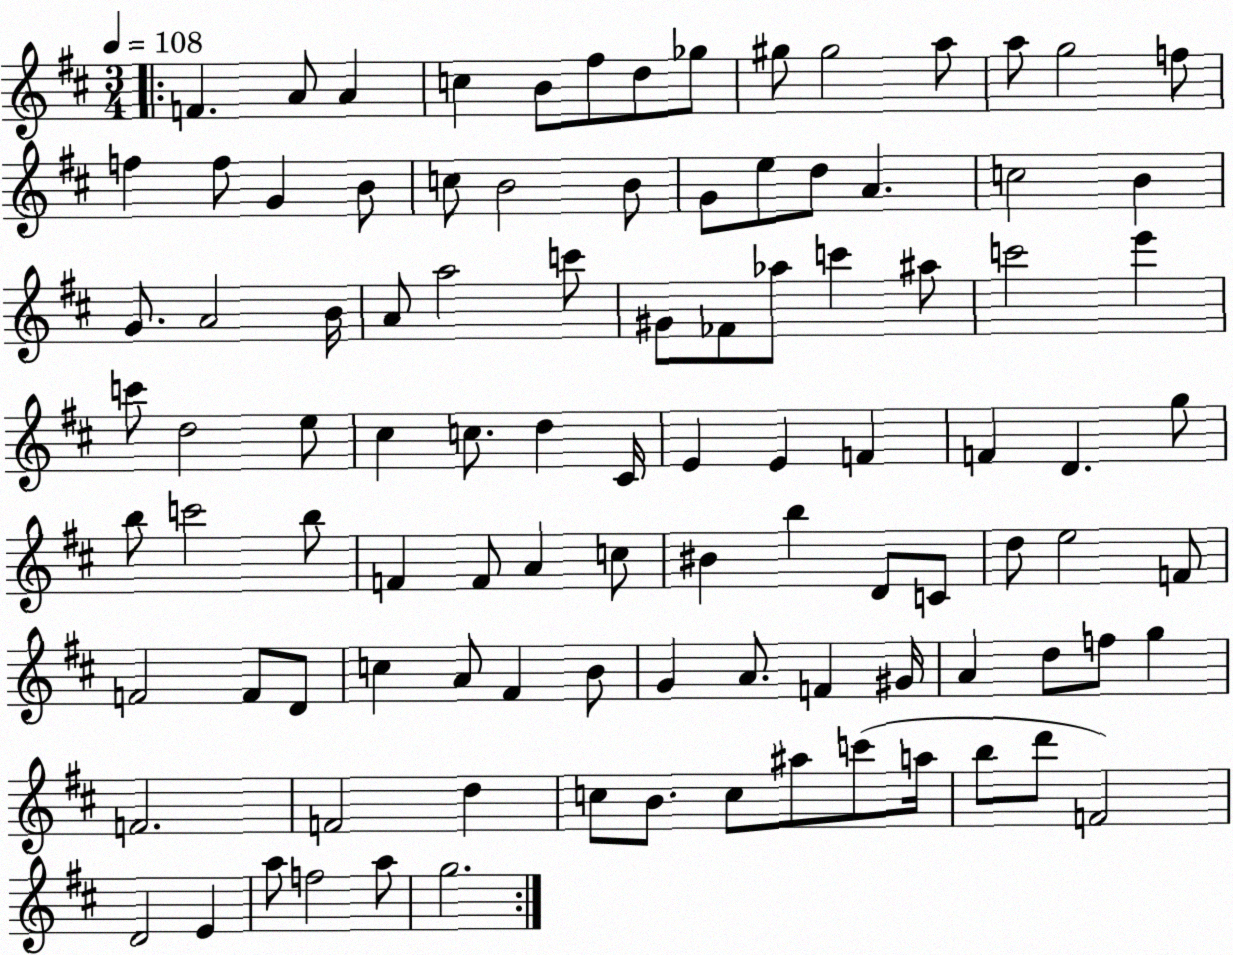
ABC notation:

X:1
T:
M:3/4
L:1/8
Q:1/4=108
K:D
|: =F3 A A2 | =c2 B f d _g | ^g ^g4 a | a g4 =f |
=f2 =f G2 B | =c B4 B | G e d A3 | =c4 B2 |
G3/2 A4 B/2 | A a4 =c' | ^G _F _a =c'2 ^a | =c'4 e'2 |
=c' d4 e | c2 =c3/2 d2 ^C/2 | E2 E2 =F2 | =F2 D3 g |
b =c'4 b | =F2 =F A2 =c | ^B2 =b2 D =C | d e4 =F |
=F4 =F D | =c2 A F2 B | G2 A3/2 =F2 ^G/2 | A2 d =f g2 |
=F6 | =F4 d2 | =c B3/2 =c ^a (=c' =a/2 | b d' =F4) |
D4 E2 | a =f4 a | g6 :|